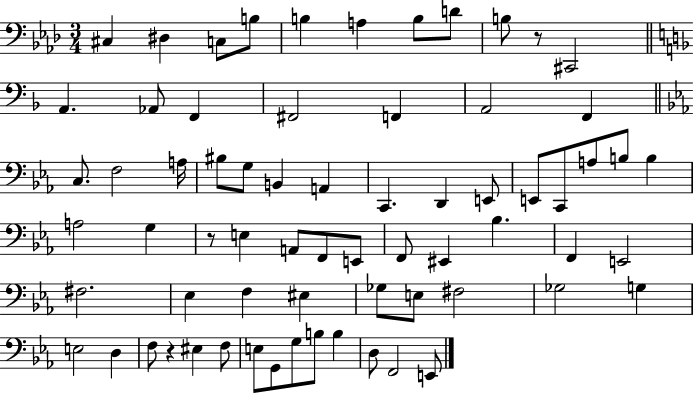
{
  \clef bass
  \numericTimeSignature
  \time 3/4
  \key aes \major
  cis4 dis4 c8 b8 | b4 a4 b8 d'8 | b8 r8 cis,2 | \bar "||" \break \key d \minor a,4. aes,8 f,4 | fis,2 f,4 | a,2 f,4 | \bar "||" \break \key c \minor c8. f2 a16 | bis8 g8 b,4 a,4 | c,4. d,4 e,8 | e,8 c,8 a8 b8 b4 | \break a2 g4 | r8 e4 a,8 f,8 e,8 | f,8 eis,4 bes4. | f,4 e,2 | \break fis2. | ees4 f4 eis4 | ges8 e8 fis2 | ges2 g4 | \break e2 d4 | f8 r4 eis4 f8 | e8 g,8 g8 b8 b4 | d8 f,2 e,8 | \break \bar "|."
}